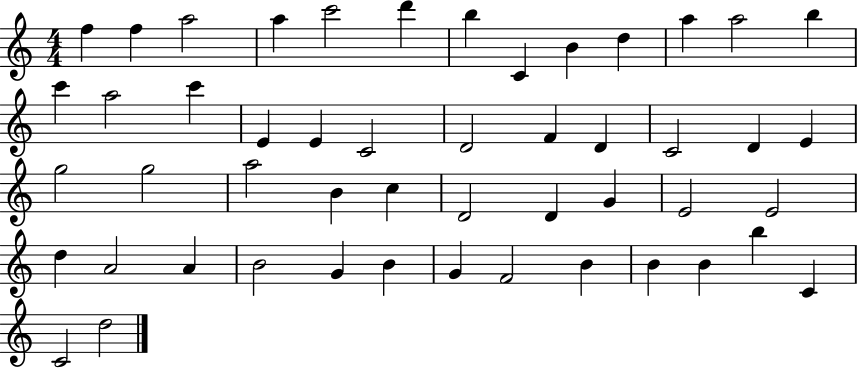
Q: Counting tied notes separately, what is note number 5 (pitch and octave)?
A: C6